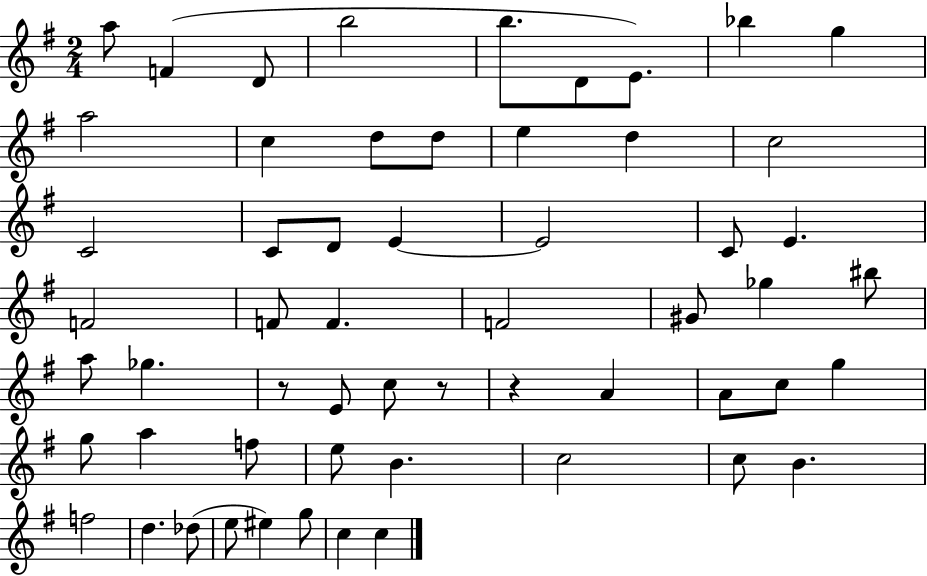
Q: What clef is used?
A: treble